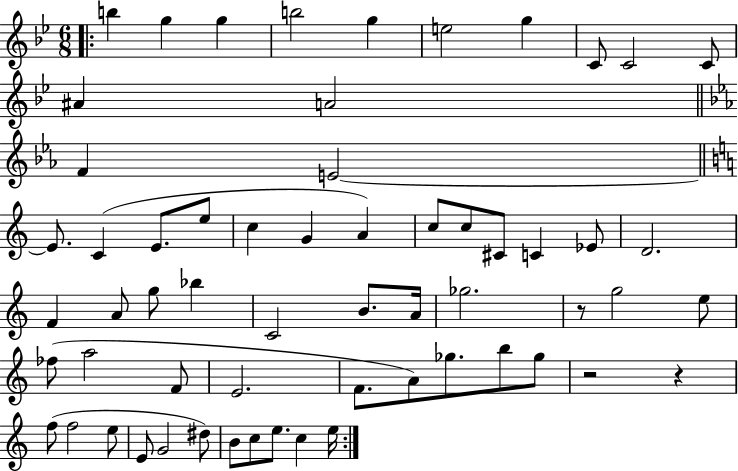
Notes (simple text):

B5/q G5/q G5/q B5/h G5/q E5/h G5/q C4/e C4/h C4/e A#4/q A4/h F4/q E4/h E4/e. C4/q E4/e. E5/e C5/q G4/q A4/q C5/e C5/e C#4/e C4/q Eb4/e D4/h. F4/q A4/e G5/e Bb5/q C4/h B4/e. A4/s Gb5/h. R/e G5/h E5/e Fb5/e A5/h F4/e E4/h. F4/e. A4/e Gb5/e. B5/e Gb5/e R/h R/q F5/e F5/h E5/e E4/e G4/h D#5/e B4/e C5/e E5/e. C5/q E5/s